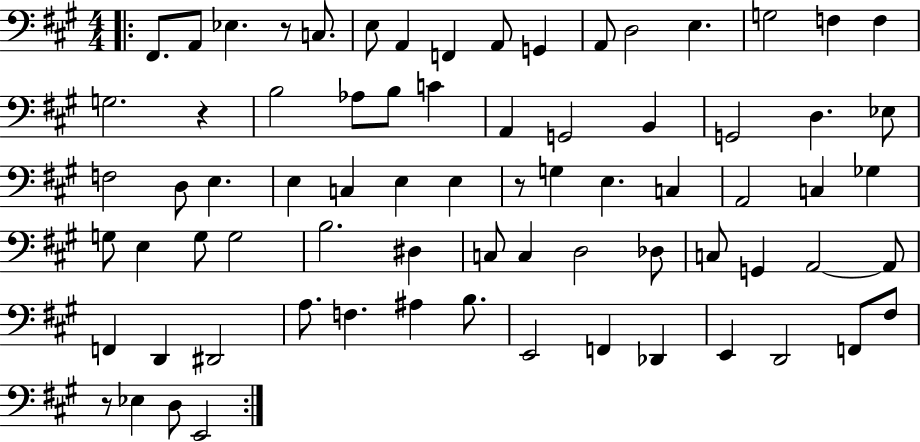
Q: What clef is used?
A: bass